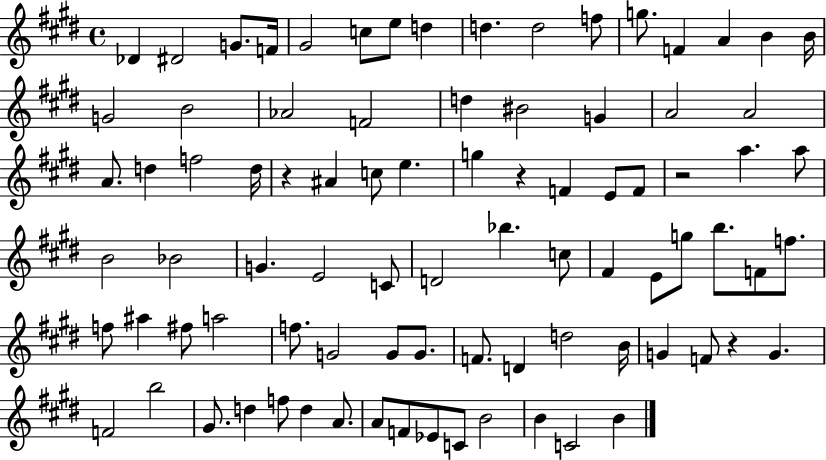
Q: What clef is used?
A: treble